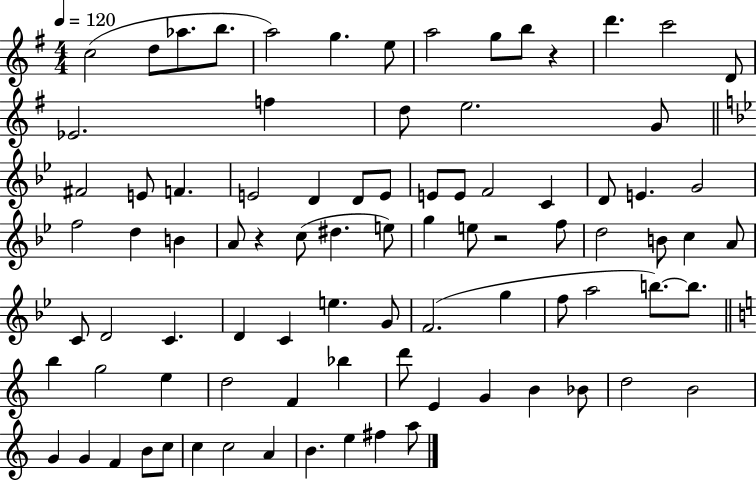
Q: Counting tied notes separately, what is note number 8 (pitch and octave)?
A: A5